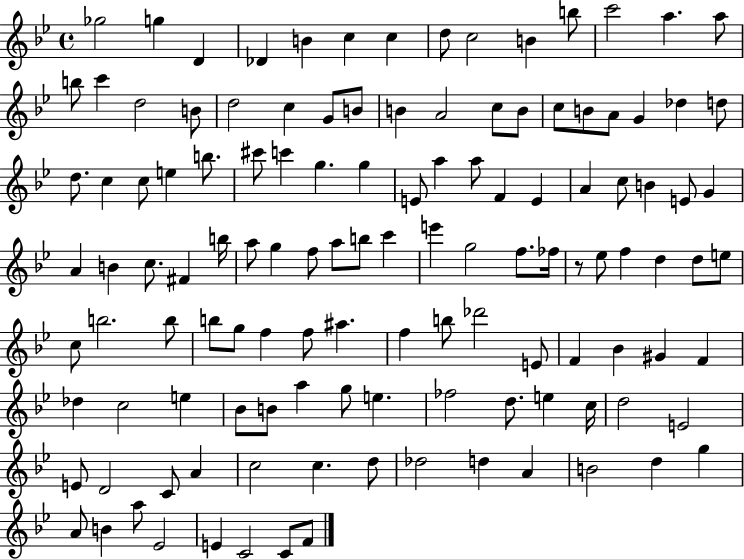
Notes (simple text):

Gb5/h G5/q D4/q Db4/q B4/q C5/q C5/q D5/e C5/h B4/q B5/e C6/h A5/q. A5/e B5/e C6/q D5/h B4/e D5/h C5/q G4/e B4/e B4/q A4/h C5/e B4/e C5/e B4/e A4/e G4/q Db5/q D5/e D5/e. C5/q C5/e E5/q B5/e. C#6/e C6/q G5/q. G5/q E4/e A5/q A5/e F4/q E4/q A4/q C5/e B4/q E4/e G4/q A4/q B4/q C5/e. F#4/q B5/s A5/e G5/q F5/e A5/e B5/e C6/q E6/q G5/h F5/e. Fb5/s R/e Eb5/e F5/q D5/q D5/e E5/e C5/e B5/h. B5/e B5/e G5/e F5/q F5/e A#5/q. F5/q B5/e Db6/h E4/e F4/q Bb4/q G#4/q F4/q Db5/q C5/h E5/q Bb4/e B4/e A5/q G5/e E5/q. Fb5/h D5/e. E5/q C5/s D5/h E4/h E4/e D4/h C4/e A4/q C5/h C5/q. D5/e Db5/h D5/q A4/q B4/h D5/q G5/q A4/e B4/q A5/e Eb4/h E4/q C4/h C4/e F4/e